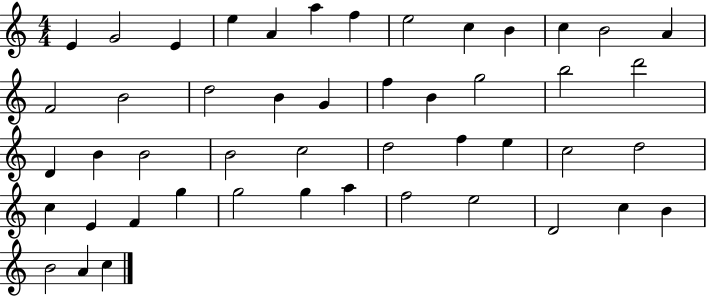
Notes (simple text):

E4/q G4/h E4/q E5/q A4/q A5/q F5/q E5/h C5/q B4/q C5/q B4/h A4/q F4/h B4/h D5/h B4/q G4/q F5/q B4/q G5/h B5/h D6/h D4/q B4/q B4/h B4/h C5/h D5/h F5/q E5/q C5/h D5/h C5/q E4/q F4/q G5/q G5/h G5/q A5/q F5/h E5/h D4/h C5/q B4/q B4/h A4/q C5/q